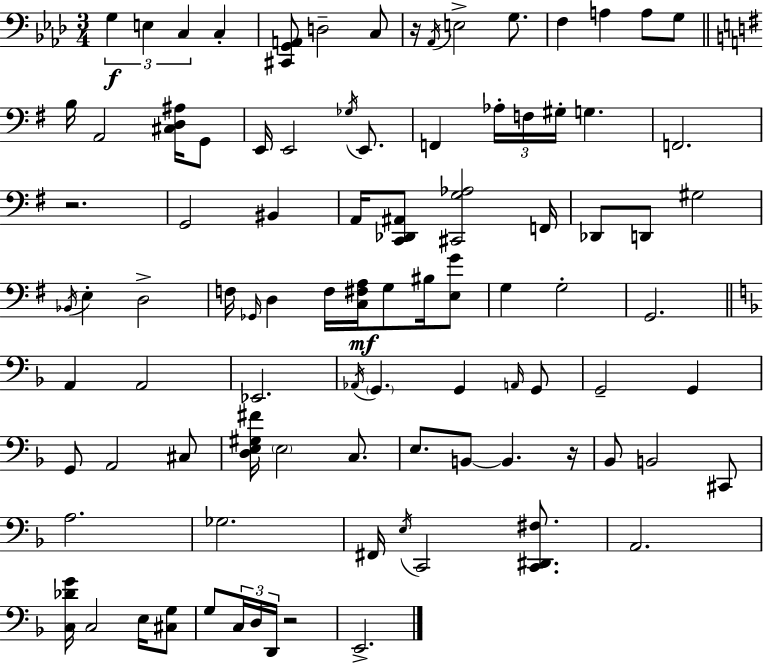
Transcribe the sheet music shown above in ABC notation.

X:1
T:
M:3/4
L:1/8
K:Ab clef=bass
(3!f!G,2 =E,2 C,2 .C,2 | [^C,,G,,=A,,] !tenuto!=D,4 =C, | z/2 {/A,,/2} !accent!=E,4 G,3/2 | F,2 =A,2 =A, G, ||
K:G clef=bass
B,/2 A,,4 [^C,D,^A,]/2 G,, | E,,/2 E,,4 {/_G,/2} E,,3/2 | =F,,2 (3._A,/2 =F,/2 .^G,/2 =G,3 | =F,,6 |
z6 | G,,4 ^B,,2 | A,,/2 [C,,_D,,^A,,] [^C,,G,_A,]4 =F,,/2 | _D,, =D,, ^G,4 |
{/_B,,/2} .E,2 !accent!D,4 | =F,/2 {_G,,/2} D,2 =F,/2 !mf![C,^F,A,]/2 =G, ^B,/2 [E,=G] | G,2 .G,4 | G,,6 ||
K:F clef=bass
A,,2 A,,4 | _E,,6 | {/_A,,/2} G,,3 G,,2 {=A,,/2} G,, | !tenuto!G,,4 G,,2 |
G,, A,,4 ^C, | [D,E,^G,^F]/2 E,4 C,3/2 | E,3/2 =B,,- =B,,3 z/2 | B,, =B,,4 ^C,, |
A,6 | _G,6 | ^F,,/2 {/E,/2} C,,4 [C,,^D,,^F,]3/2 | A,,6 |
[C,_DG]/2 C,4 E,/2 [^C,G,] | G, (3C,/2 D,/2 D,,/2 z4 | !accent!E,,6 |]